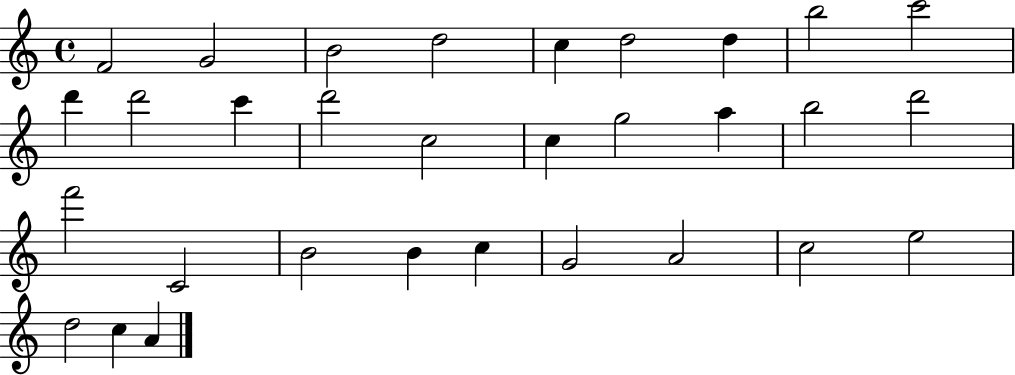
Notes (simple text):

F4/h G4/h B4/h D5/h C5/q D5/h D5/q B5/h C6/h D6/q D6/h C6/q D6/h C5/h C5/q G5/h A5/q B5/h D6/h F6/h C4/h B4/h B4/q C5/q G4/h A4/h C5/h E5/h D5/h C5/q A4/q